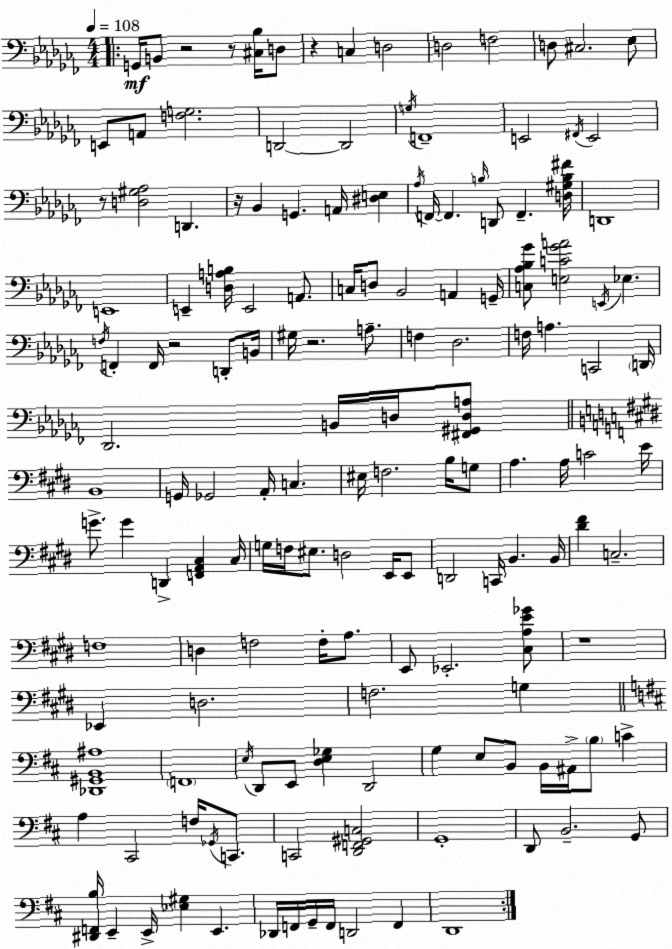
X:1
T:
M:4/4
L:1/8
Q:1/4=108
K:Abm clef=bass
|: !mf!=G,,/2 =B,, z4 z [^C,_B,]/2 =D, | z2 =C,2 =D,4 | =D,4 =F,4 | =D, ^C,6 E, |
=E,, =A,, [=F,=G,]6 | =D,,4- =D,,4 | {/=G,/2} !tenuto!=F,,8 | =E,,4 {/^F,,/2} =E,,4 |
z [=D,^G,A,]4 =D,,3 | z/2 B,,2 =G,,3 =A,,/2 [^D,=E,]2 | {/A,/2} =F,,/2- =F,,3 {=B,/2} =D,, !tenuto!=F,,3 [=D,^G,=B,^F]/2 | =D,,8 |
=E,,8 | !tenuto!=E,,2 [=D,=A,=B,]/2 =E,,4 =A,,3/2 | =C,/2 =D, B,,4 =A,,2 !tenuto!=G,,/2 | [=C,A,B,G] [=E,=CG=A]4 {/=E,,/2} _E,3 |
{/=F,/2} .=F,,2 =F,,/2 z4 .=D,, =B,,/2 | ^G,/2 z6 !tenuto!=A,3/2 | =F,2 D,6 | =F,/2 =A,3 =C,,4 =D,,/2 |
D,,6 =B,,/2 =D,/2 [^F,,^G,,=D,=A,] ||
K:E clef=bass
B,,8 | =G,,/2 _G,,4 .A,,/2 =C,3 | ^E,/2 =F,6 B,/2 =G, | A,3 A,/2 =C4 E/2 |
!accent!=G3/2 =G2 !accent!=D,,2 [=F,,A,,C,]2 C,/2 | =G,/2 =F,/2 ^E,3/2 =D,4 =E,,/2 =E,, | =D,,4 =C,,/2 B,,3 B,,/2 | [DF]2 !tenuto!=C,6 |
=F,8 | =D,2 =F,4 .=F,/2 A,3/2 | E,, ._E,,6 [C,A,=E_G] | z8 |
_E,,2 =D,6 | =F,6 =G,2 ||
K:Bm clef=bass
[_D,,^G,,B,,^A,]8 | =F,,8 | {/E,/2} D,, E,, [D,E,_G,]2 D,,4 | G,2 E, B,, B,,/2 !accent!^A,,/2 B, !accent!=C2 |
A,2 C,,4 =F,/2 {/_G,,/2} =C,,3/2 | =C,,4 [D,,=F,,^G,,=C,]4 | .G,,8 | D,, !tenuto!B,,6 G,, |
[^D,,=F,,B,]/2 !tenuto!E,,2 !accent!E,,/2 [_E,^G,]2 =E,,3 | _D,,/2 =F,,/2 !tenuto!G,,/2 =F,,/2 =D,,4 =F,,2 | D,,8 :|